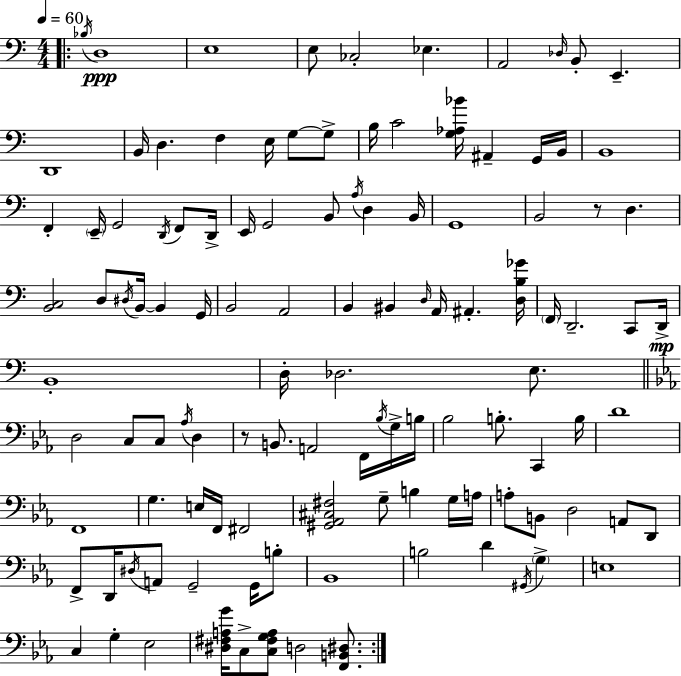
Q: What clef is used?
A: bass